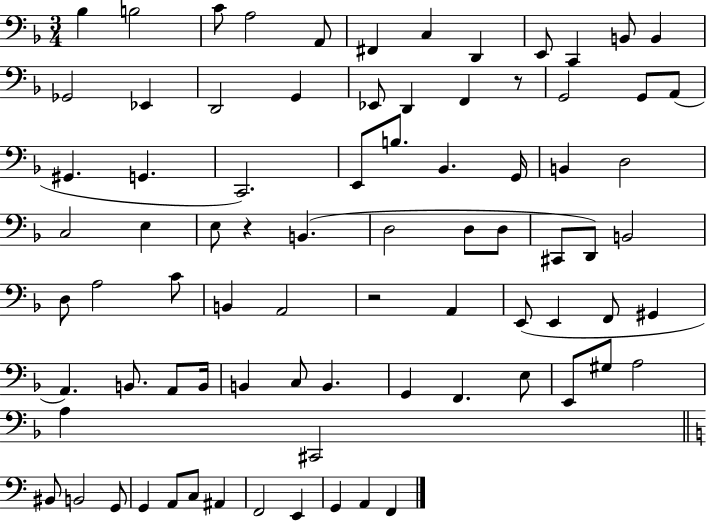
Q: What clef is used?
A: bass